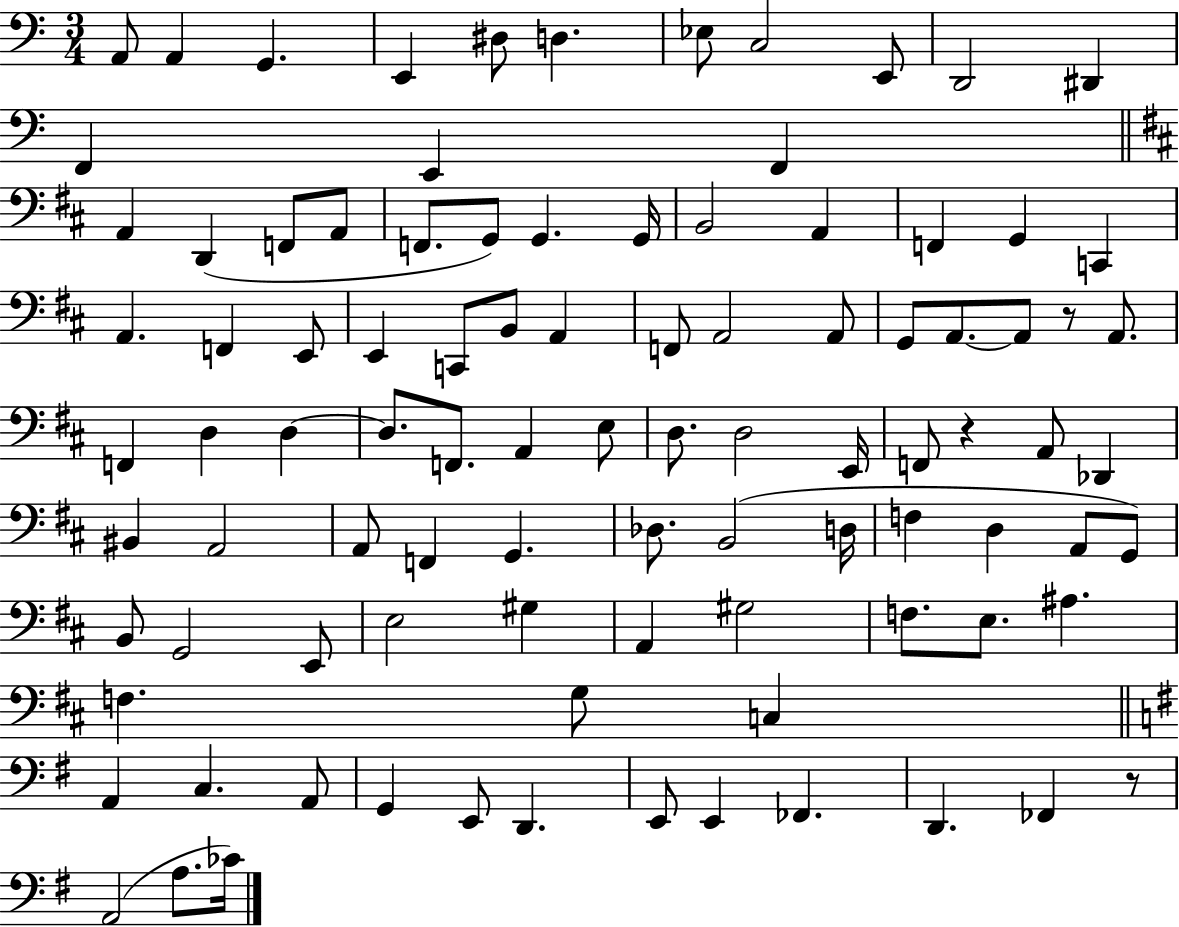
{
  \clef bass
  \numericTimeSignature
  \time 3/4
  \key c \major
  a,8 a,4 g,4. | e,4 dis8 d4. | ees8 c2 e,8 | d,2 dis,4 | \break f,4 e,4 f,4 | \bar "||" \break \key d \major a,4 d,4( f,8 a,8 | f,8. g,8) g,4. g,16 | b,2 a,4 | f,4 g,4 c,4 | \break a,4. f,4 e,8 | e,4 c,8 b,8 a,4 | f,8 a,2 a,8 | g,8 a,8.~ a,8 r8 a,8. | \break f,4 d4 d4~ | d8. f,8. a,4 e8 | d8. d2 e,16 | f,8 r4 a,8 des,4 | \break bis,4 a,2 | a,8 f,4 g,4. | des8. b,2( d16 | f4 d4 a,8 g,8) | \break b,8 g,2 e,8 | e2 gis4 | a,4 gis2 | f8. e8. ais4. | \break f4. g8 c4 | \bar "||" \break \key g \major a,4 c4. a,8 | g,4 e,8 d,4. | e,8 e,4 fes,4. | d,4. fes,4 r8 | \break a,2( a8. ces'16) | \bar "|."
}